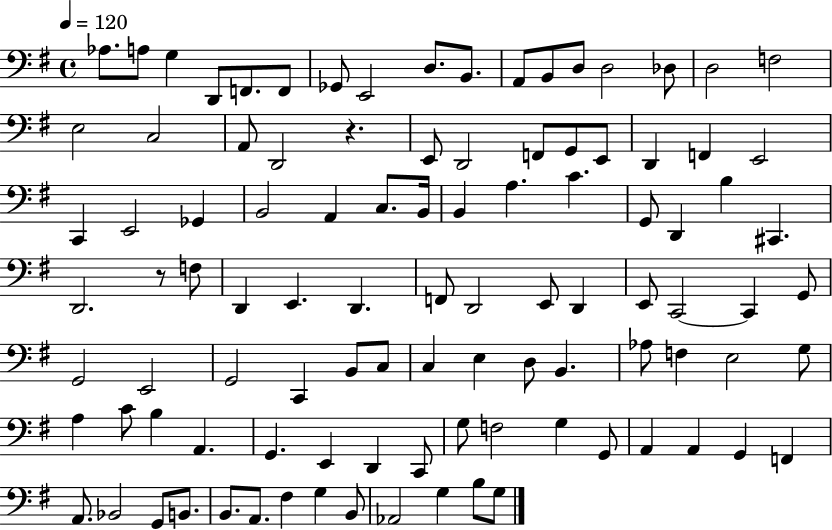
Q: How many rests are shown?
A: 2